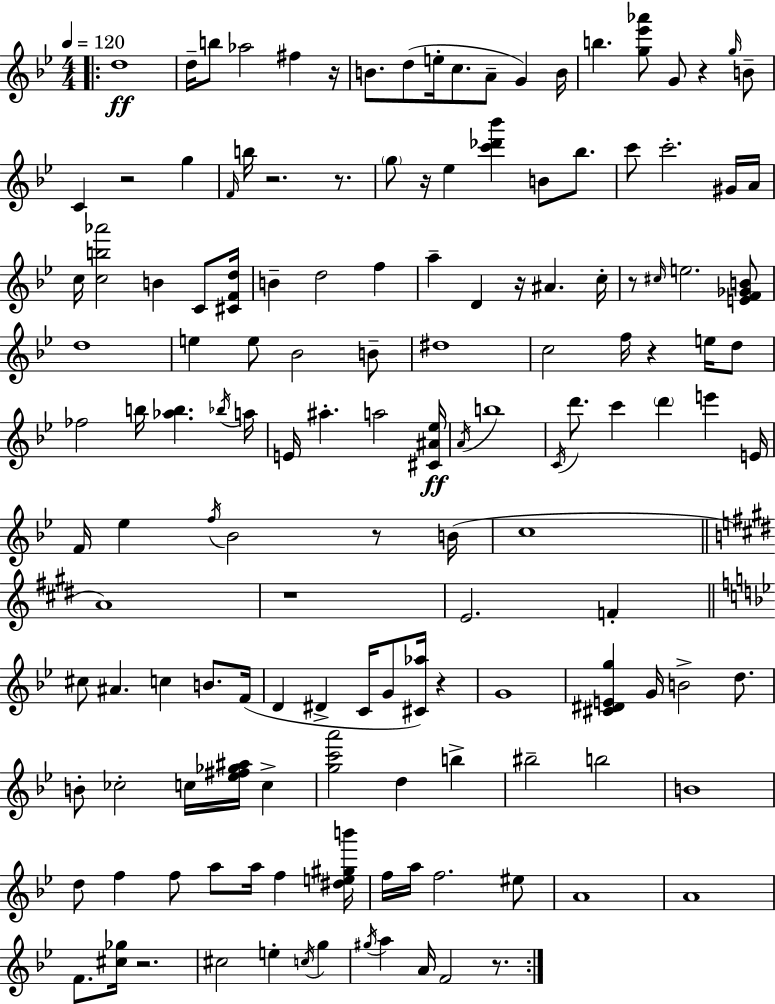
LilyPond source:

{
  \clef treble
  \numericTimeSignature
  \time 4/4
  \key g \minor
  \tempo 4 = 120
  \repeat volta 2 { \bar ".|:" d''1\ff | d''16-- b''8 aes''2 fis''4 r16 | b'8. d''8( e''16-. c''8. a'8-- g'4) b'16 | b''4. <g'' ees''' aes'''>8 g'8 r4 \grace { g''16 } b'8-- | \break c'4 r2 g''4 | \grace { f'16 } b''16 r2. r8. | \parenthesize g''8 r16 ees''4 <c''' des''' bes'''>4 b'8 bes''8. | c'''8 c'''2.-. gis'16 a'16 | \break c''16 <c'' b'' aes'''>2 b'4 c'8 <cis' f' d''>16 | b'4-- d''2 f''4 | a''4-- d'4 r16 ais'4. c''16-. | r8 \grace { cis''16 } e''2. <e' f' ges' b'>8 | \break d''1 | e''4 e''8 bes'2 b'8-- | dis''1 | c''2 f''16 r4 e''16 d''8 | \break fes''2 b''16 <aes'' b''>4. \acciaccatura { bes''16 } a''16 | e'16 ais''4.-. a''2 <cis' ais' ees''>16\ff | \acciaccatura { a'16 } b''1 | \acciaccatura { c'16 } d'''8. c'''4 \parenthesize d'''4 e'''4 e'16 | \break f'16 ees''4 \acciaccatura { f''16 } bes'2 r8 b'16( | c''1 | \bar "||" \break \key e \major a'1) | r1 | e'2. f'4-. | \bar "||" \break \key bes \major cis''8 ais'4. c''4 b'8. f'16( | d'4 dis'4-> c'16 g'8 <cis' aes''>16) r4 | g'1 | <cis' dis' e' g''>4 g'16 b'2-> d''8. | \break b'8-. ces''2-. c''16 <ees'' fis'' ges'' ais''>16 c''4-> | <g'' c''' a'''>2 d''4 b''4-> | bis''2-- b''2 | b'1 | \break d''8 f''4 f''8 a''8 a''16 f''4 <dis'' e'' gis'' b'''>16 | f''16 a''16 f''2. eis''8 | a'1 | a'1 | \break f'8. <cis'' ges''>16 r2. | cis''2 e''4-. \acciaccatura { c''16 } g''4 | \acciaccatura { gis''16 } a''4 a'16 f'2 r8. | }
}